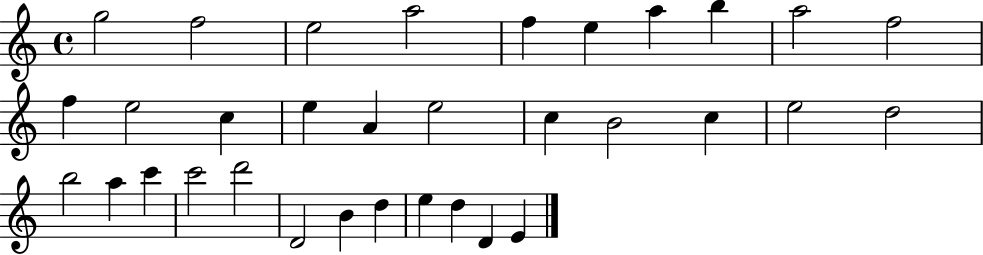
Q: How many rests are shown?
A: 0